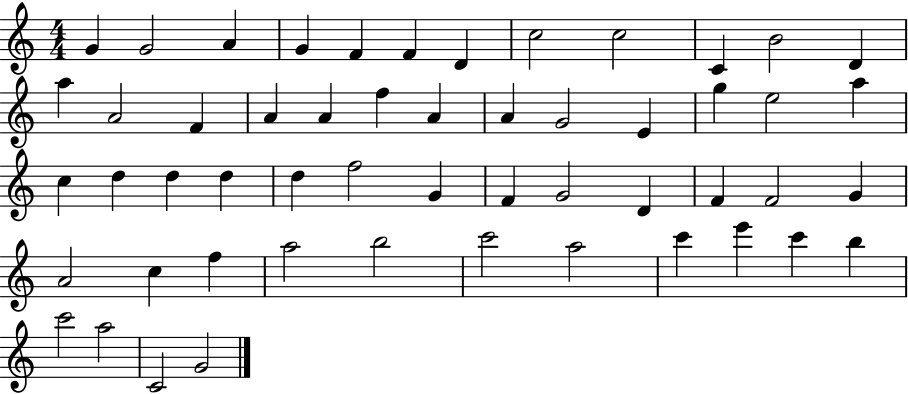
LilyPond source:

{
  \clef treble
  \numericTimeSignature
  \time 4/4
  \key c \major
  g'4 g'2 a'4 | g'4 f'4 f'4 d'4 | c''2 c''2 | c'4 b'2 d'4 | \break a''4 a'2 f'4 | a'4 a'4 f''4 a'4 | a'4 g'2 e'4 | g''4 e''2 a''4 | \break c''4 d''4 d''4 d''4 | d''4 f''2 g'4 | f'4 g'2 d'4 | f'4 f'2 g'4 | \break a'2 c''4 f''4 | a''2 b''2 | c'''2 a''2 | c'''4 e'''4 c'''4 b''4 | \break c'''2 a''2 | c'2 g'2 | \bar "|."
}